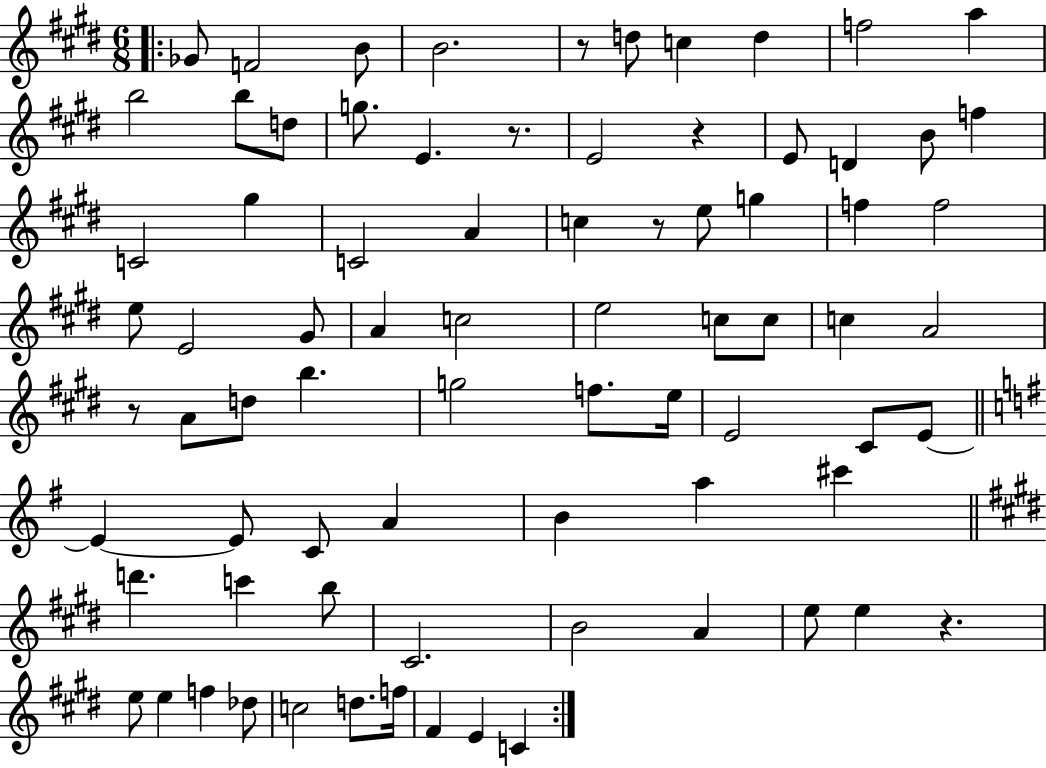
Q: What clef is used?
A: treble